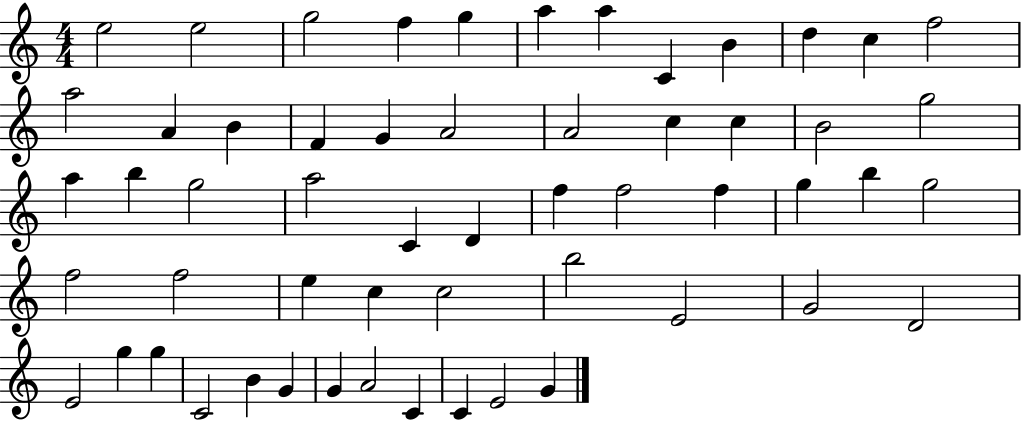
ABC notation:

X:1
T:
M:4/4
L:1/8
K:C
e4 e4 | g4 f2 g2 | a2 a2 C2 B2 | d2 c2 f4 |
a4 A2 B2 | F2 G2 A4 | A4 c2 c2 | B4 g4 |
a2 b2 g4 | a4 C2 D2 | f2 f4 f2 | g2 b2 g4 |
f4 f4 | e2 c2 c4 | b4 E4 | G4 D4 |
E4 g2 g2 | C4 B2 G2 | G2 A4 C2 | C2 E4 G2 |]